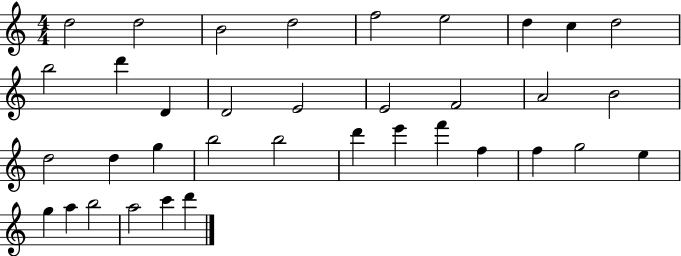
X:1
T:
M:4/4
L:1/8
K:C
d4 d4 | B4 d4 | f4 e4 | d2 c2 d4 |
b4 d'2 D2 | D4 E4 | E4 F4 | A4 B4 |
d4 d2 g2 | b4 b4 | d'2 e'2 f'2 f2 | f2 g4 e2 |
g2 a2 b4 | a4 c'2 d'2 |]